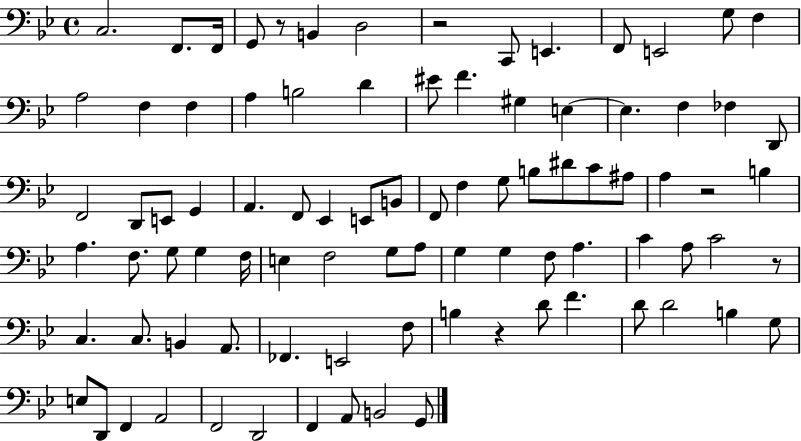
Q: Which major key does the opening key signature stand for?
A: Bb major